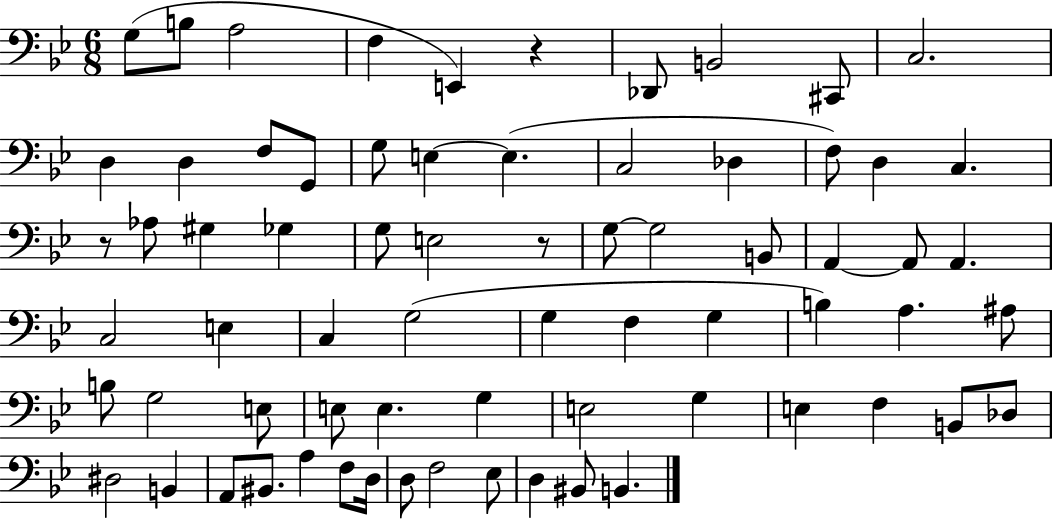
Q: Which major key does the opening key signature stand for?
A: Bb major